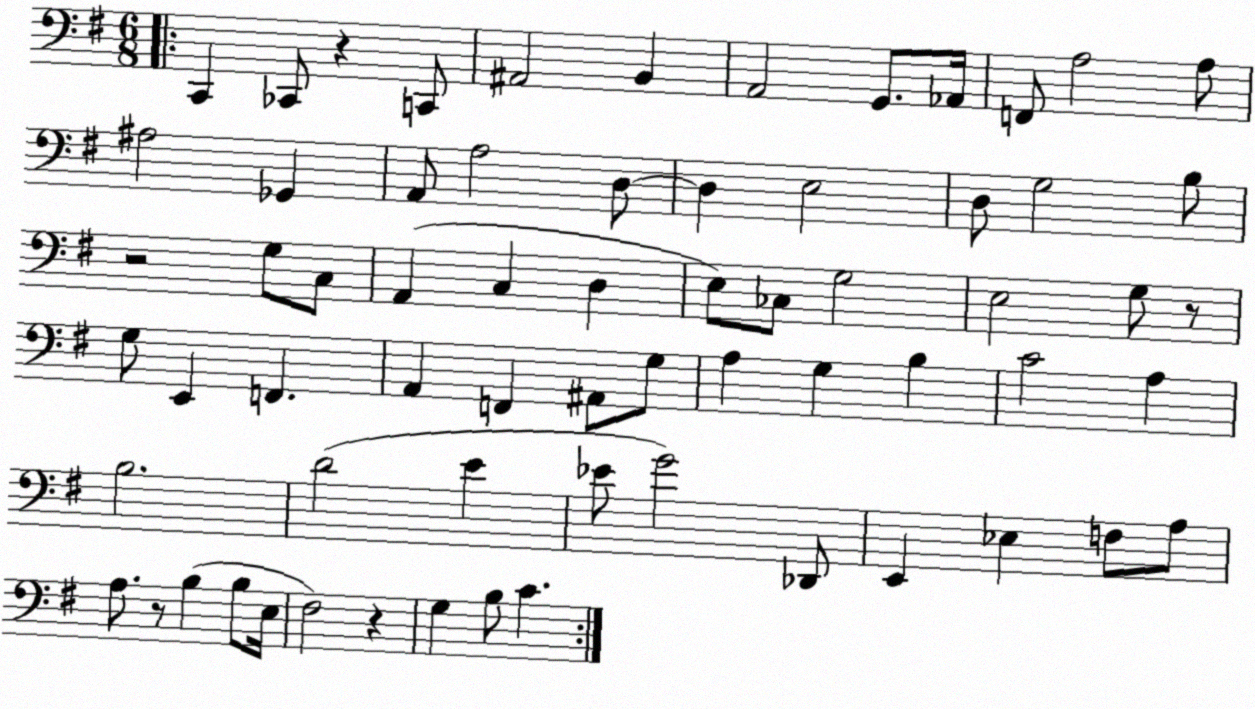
X:1
T:
M:6/8
L:1/8
K:G clef=bass
|: C,,2 _C,, z2 =C,, | ^A,,4 B,,2 | A,,4 G,,3/2 _A,,/2 | =F,, A,4 A, |
^A,4 _G,,2 | A,, A,4 D,- | D,2 E,4 | D, G,4 B, |
z4 G, C, | (A,,2 C,2 D,2 | E,) _C, G,4 | E,4 G, z |
G, E,,2 =F,,3 | A,,2 =F,,2 ^A,, G, | A,2 G,2 B,2 | C4 A,2 |
B,6 | (D4 E2 | _E G4) _D,, | E,,2 _E,2 =F, A, |
A,3/2 z (B,2 B, E,/2 | F,4) z2 | G,2 B, C3 :|